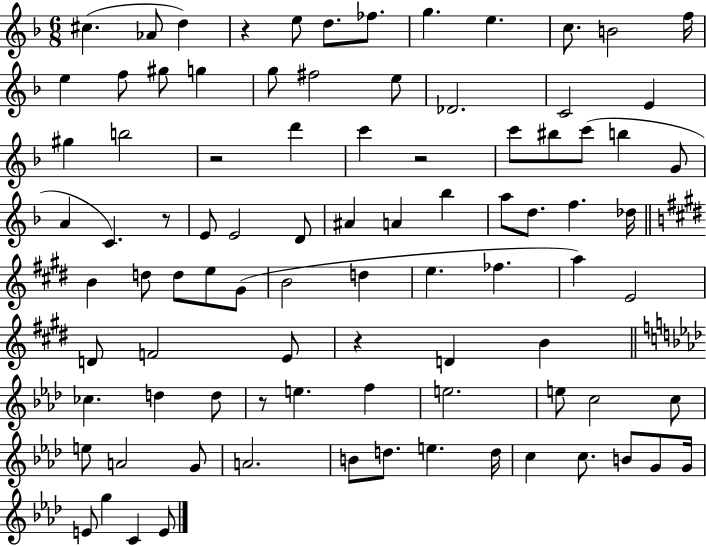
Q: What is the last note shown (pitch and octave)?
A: E4